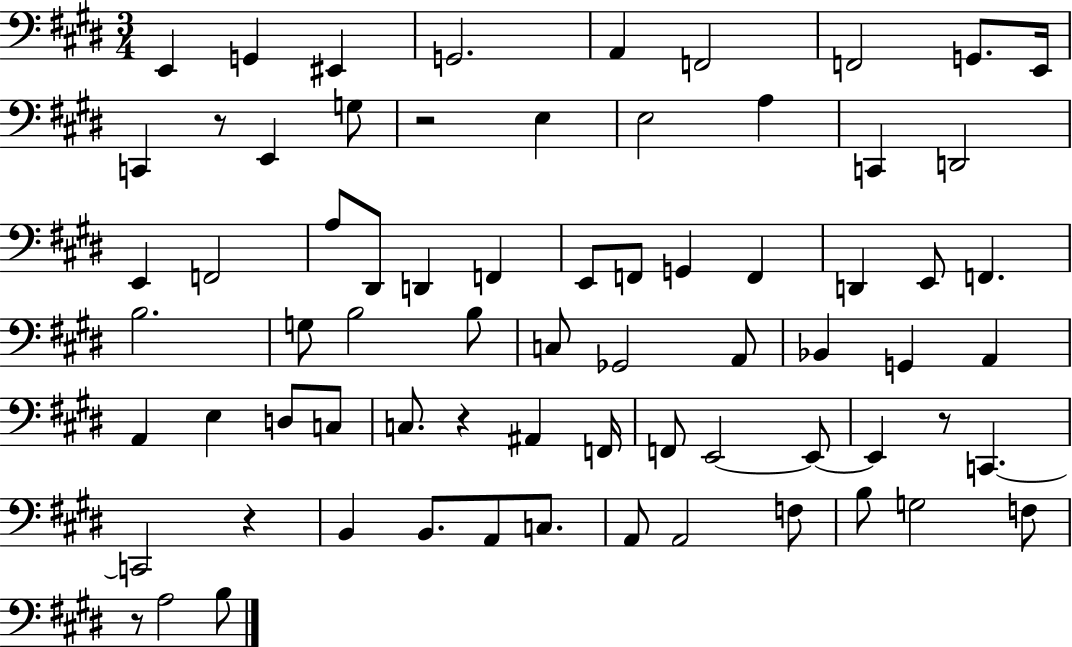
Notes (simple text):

E2/q G2/q E#2/q G2/h. A2/q F2/h F2/h G2/e. E2/s C2/q R/e E2/q G3/e R/h E3/q E3/h A3/q C2/q D2/h E2/q F2/h A3/e D#2/e D2/q F2/q E2/e F2/e G2/q F2/q D2/q E2/e F2/q. B3/h. G3/e B3/h B3/e C3/e Gb2/h A2/e Bb2/q G2/q A2/q A2/q E3/q D3/e C3/e C3/e. R/q A#2/q F2/s F2/e E2/h E2/e E2/q R/e C2/q. C2/h R/q B2/q B2/e. A2/e C3/e. A2/e A2/h F3/e B3/e G3/h F3/e R/e A3/h B3/e